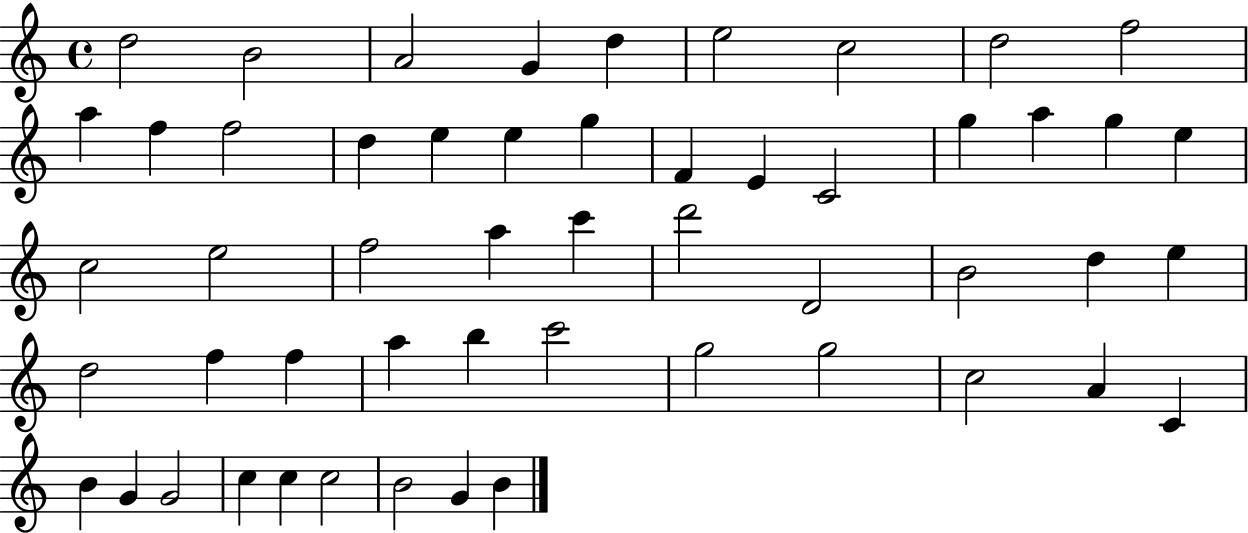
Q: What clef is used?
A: treble